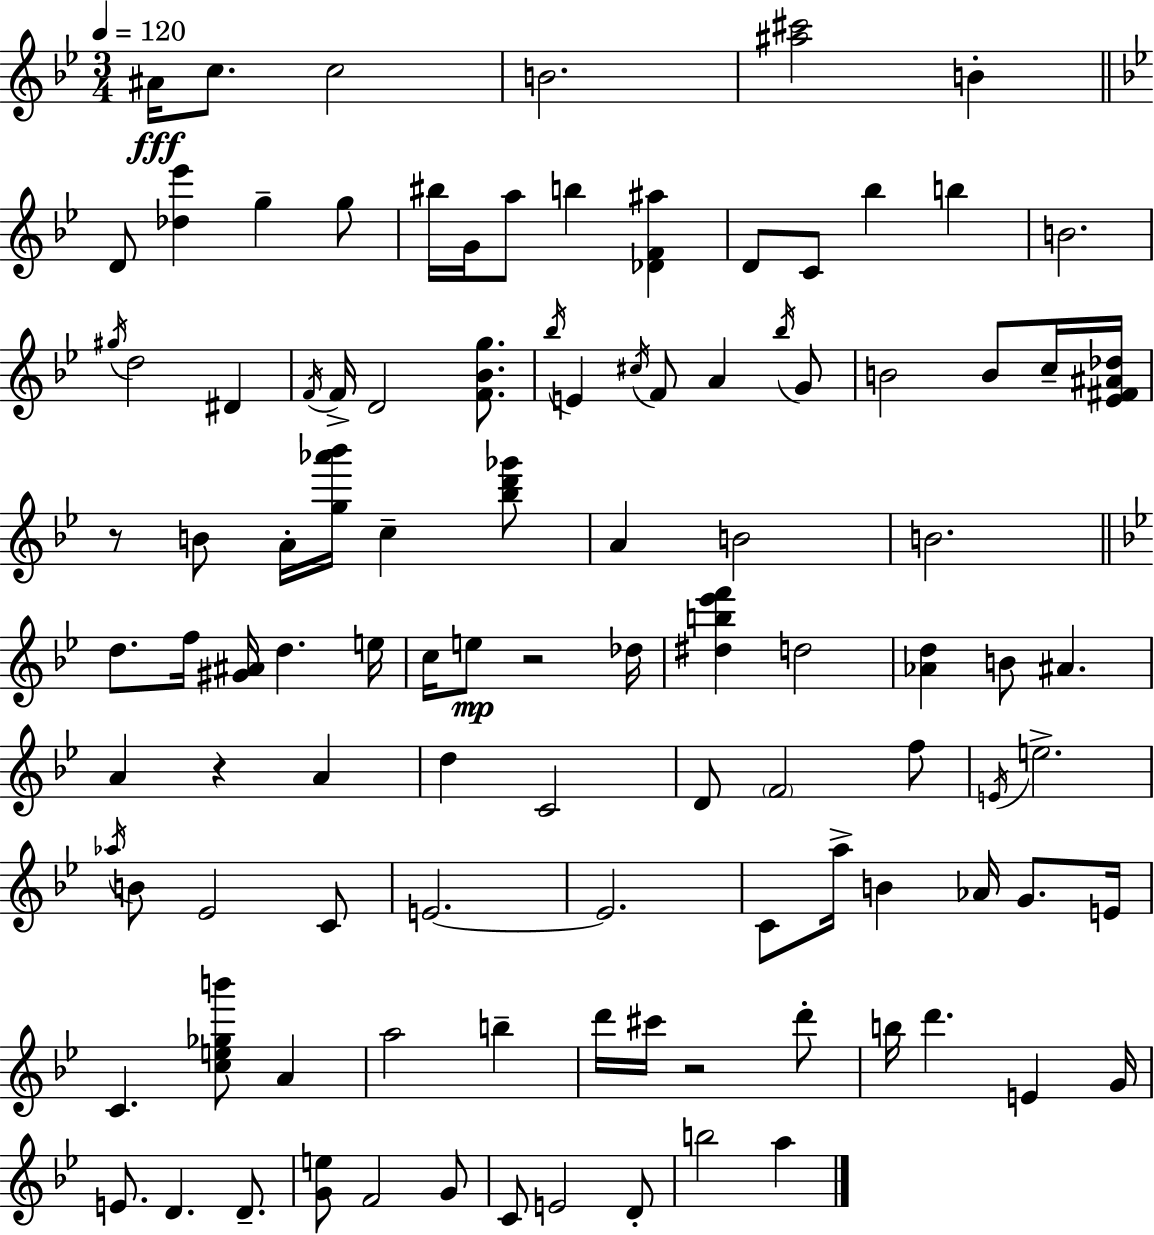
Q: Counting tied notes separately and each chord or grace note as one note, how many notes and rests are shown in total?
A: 107